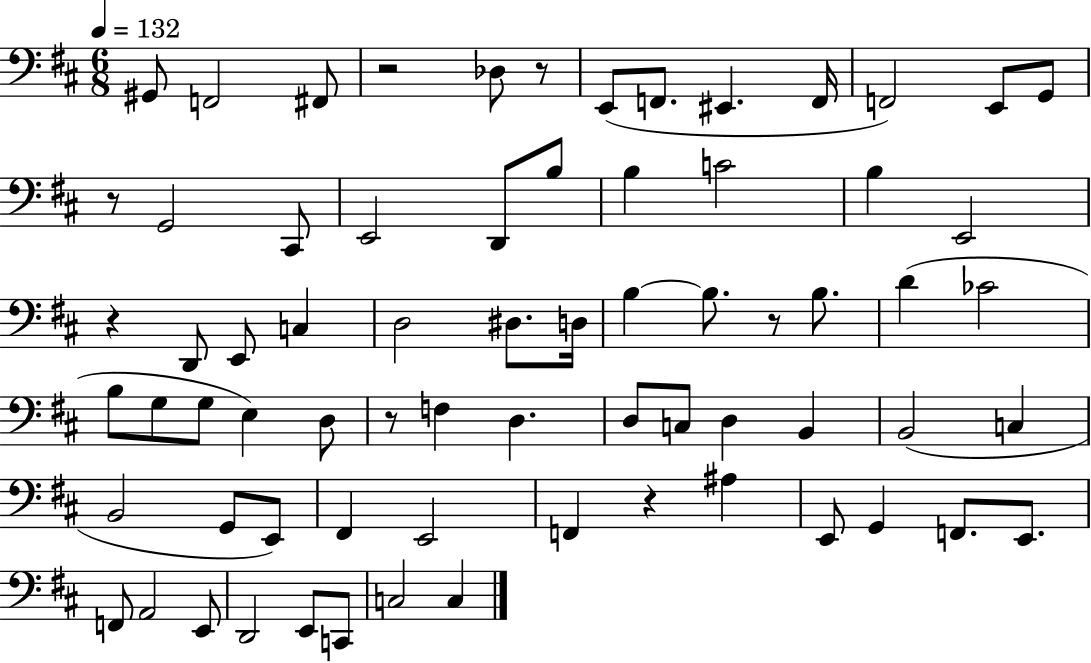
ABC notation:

X:1
T:
M:6/8
L:1/8
Q:1/4=132
K:D clef=bass
^G,, =F,,4 ^F,, | z4 _D, z | (E,, =F,,3/2 ^E,,3 =F,,/2 | =F,,4) E,, G,, |
z G,,4 C,, | E,,4 D,, B, | B,2 =C4 | B,2 E,,4 |
z2 D,, E,, =C,2 | D,4 ^D,3/2 =D,/2 | B,2- B,3/2 z B,3/2 | (D2 _C4 |
B, G, G, E,2) D, | z =F,2 D,3 | D, =C, D,2 B,,2 | (B,,4 =C,2 |
B,,4 G,, E,,) | F,,2 E,,4 | =F,,2 z2 ^A,2 | E,, G,,2 =F,,3/2 E,,3/2 |
=F,, A,,4 E,, | D,,4 E,, =C,, | =C,4 =C,2 |]